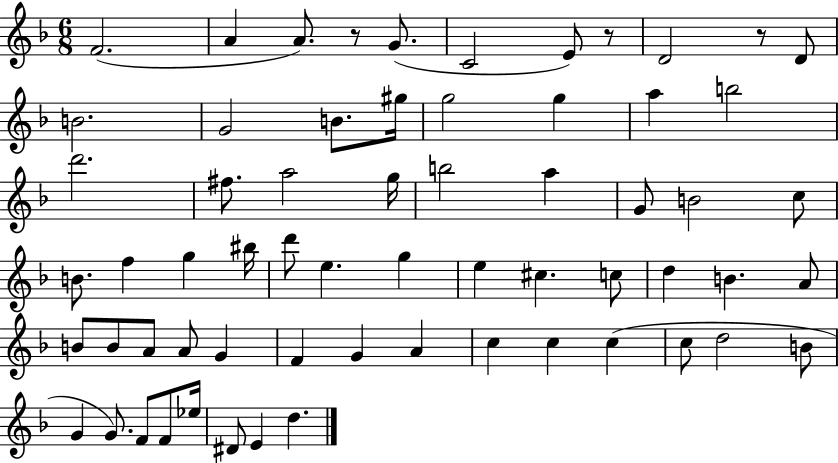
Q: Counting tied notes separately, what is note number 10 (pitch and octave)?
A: G4